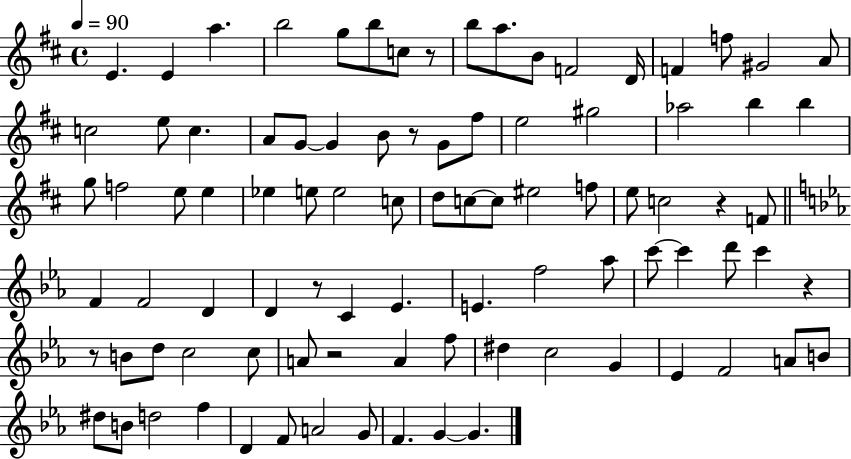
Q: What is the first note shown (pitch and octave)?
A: E4